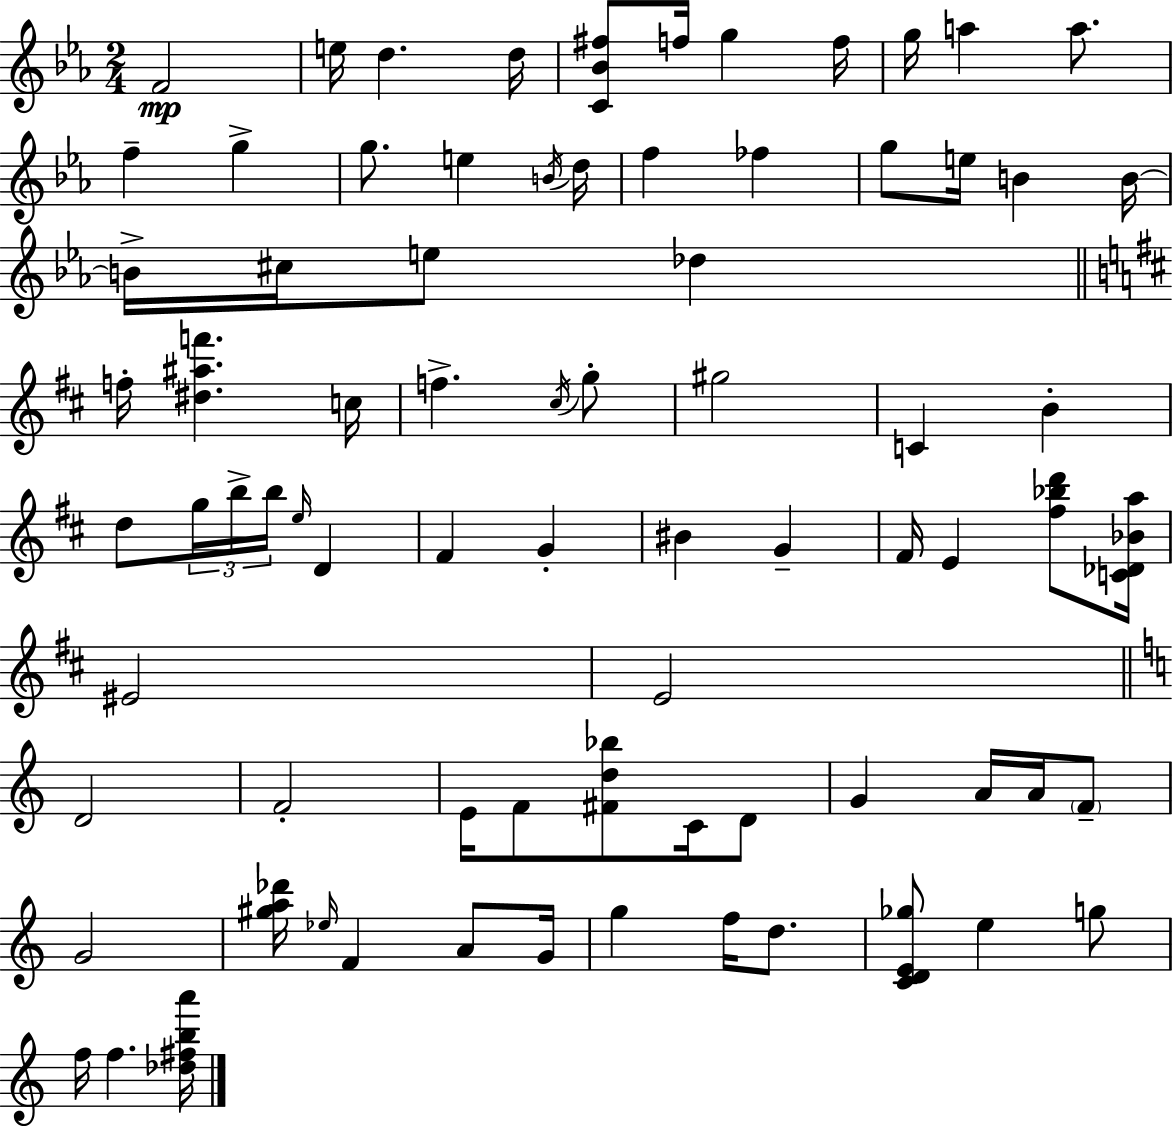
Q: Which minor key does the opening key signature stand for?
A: C minor